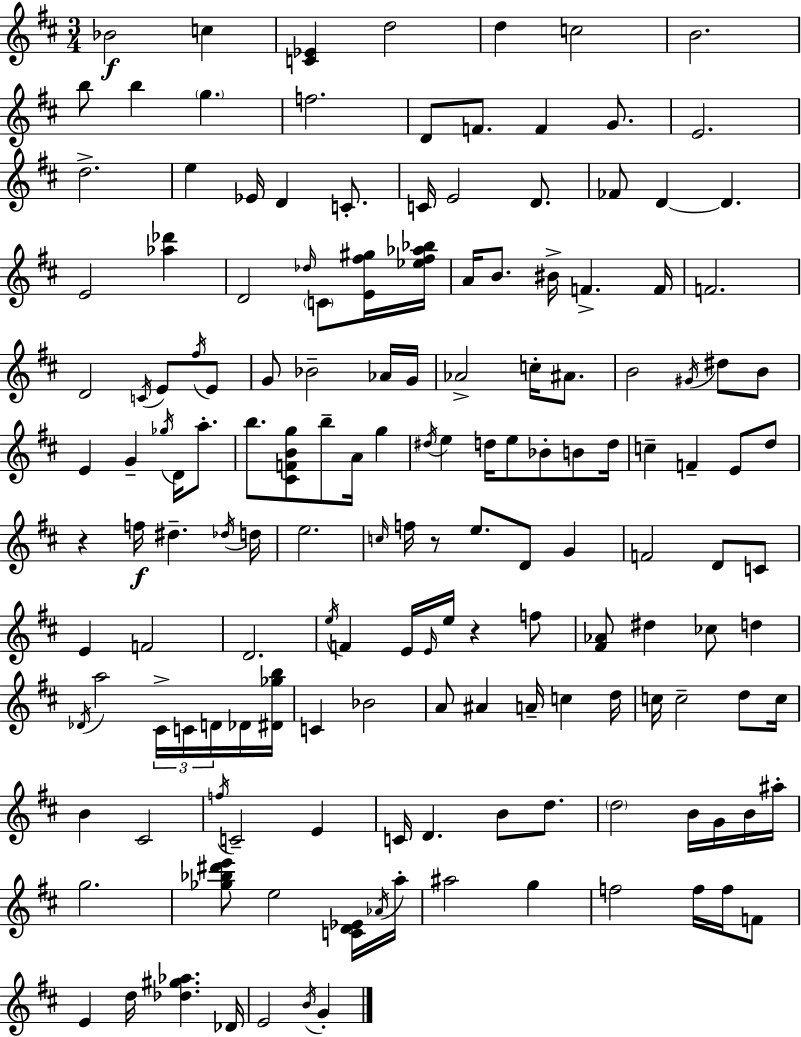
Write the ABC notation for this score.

X:1
T:
M:3/4
L:1/8
K:D
!f!_B4 =c2 | [=C_E]2 d4 | d2 =c4 | B6 |
b b2 g3 | =f6 | D =F3/2 =F2 G3/2 | E6 |
!accent!d6 | e2 _E/2 D2 .=C3/2 | =C/2 E4 D3/2 | _F D2- D3 |
E4 [_a_d']2 | D4 {_d/2} =C [Ef^g]/2 [_ef_a_b]/2 | A/2 B3/2 !accent!^B/2 !accent!=F3 =F/2 | =F6 |
D4 {/=C/2} E {/f/2} E | G !tenuto!_B4 _A/2 G/2 | !accent!_A4 .=c/2 ^A3/2 | B4 {/^G/2} ^d B |
E2 !tenuto!G2 {/_g/2} D/2 .a3/2 | b3/2 [C=FBg] !tenuto!b A/2 g2 | {/^d/2} e2 =d/2 e ._B =B =d/2 | !tenuto!=c2 !tenuto!=F2 E d |
z2 !f!=f/2 !tenuto!^d3 {/_d/2} =d/2 | e6 | {=c/2} =f/2 z e3/2 D G2 | =F4 D =C |
E2 =F4 | D6 | {/e/2} =F2 E/2 {E/2} e/2 z2 =f | [F_A] ^d2 _c =d2 |
{/_D/2} a4 (3!accent!C/2 =C/2 =D/2 _D/2 [^D_gb]/2 | =C2 _B4 | A ^A2 !tenuto!=A/2 =c2 d/2 | =c/2 !tenuto!=c4 d =c/2 |
B2 C4 | {/=f/2} !tenuto!=C4 E2 | =C/2 D3 B d3/2 | d4 B/2 G/2 B/2 .^a/2 |
g6 | [_g_b^d'e'] e4 [=C=D_E]/2 {/_A/2} .=a/2 | ^a4 g2 | =f4 =f/2 =f/2 =F |
E2 d/2 [_d^g_a]3 _D/2 | E4 {/B/2} .G2 |]